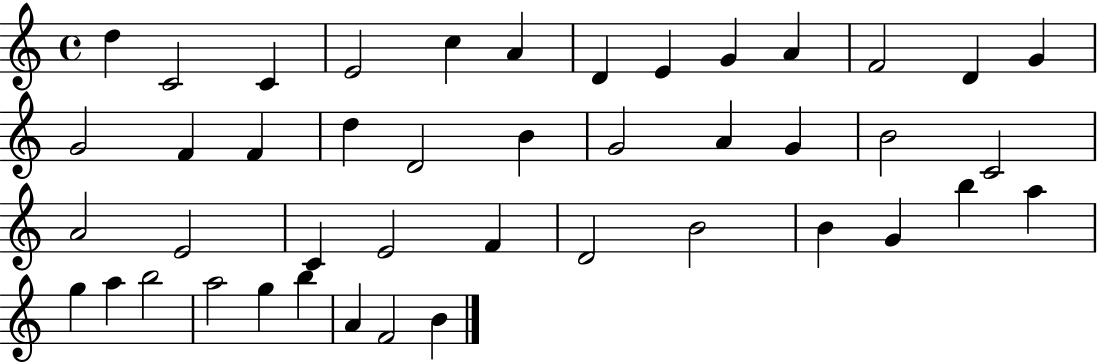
D5/q C4/h C4/q E4/h C5/q A4/q D4/q E4/q G4/q A4/q F4/h D4/q G4/q G4/h F4/q F4/q D5/q D4/h B4/q G4/h A4/q G4/q B4/h C4/h A4/h E4/h C4/q E4/h F4/q D4/h B4/h B4/q G4/q B5/q A5/q G5/q A5/q B5/h A5/h G5/q B5/q A4/q F4/h B4/q